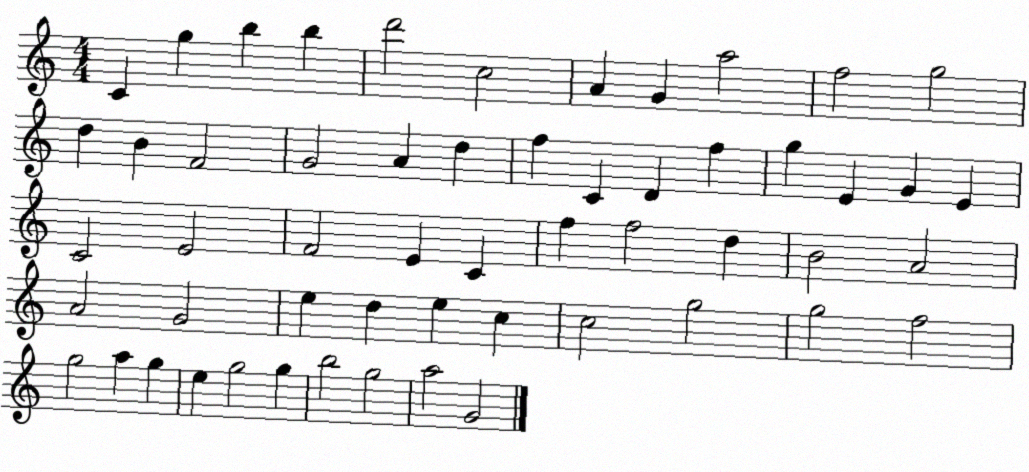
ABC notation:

X:1
T:
M:4/4
L:1/8
K:C
C2 g2 b2 b2 | d'4 c4 | A2 G2 a4 | f4 g4 |
d2 B2 F4 | G4 A2 d2 | f2 C2 D2 f2 | g2 E2 G2 E2 |
C4 E4 | F4 E2 C2 | f2 f4 d2 | B4 A4 |
A4 G4 | e2 d2 e2 c2 | c4 g4 | g4 f4 |
g4 a2 g2 | e2 g4 g2 | b4 g4 | a4 G4 |]